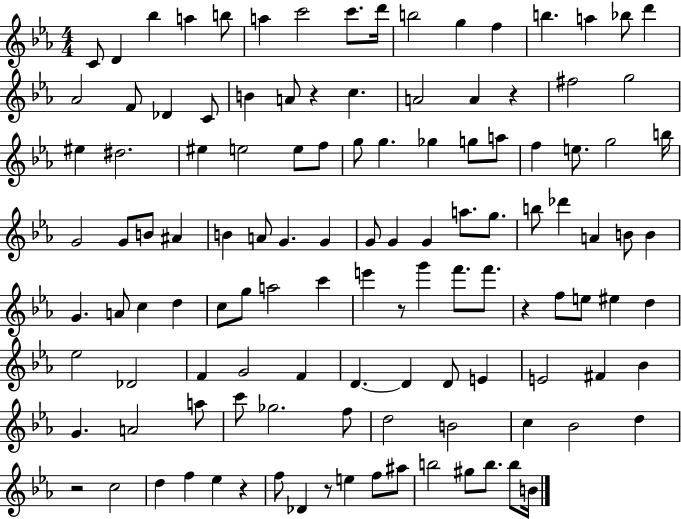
X:1
T:
M:4/4
L:1/8
K:Eb
C D2 b2 =a2 =b | =a2 c'4 c'3/2 d'/2 | =b4 g2 f2 | =b3 =a2 _b d'2 |
A4 F _D2 C | =B2 =A z2 c3 | =A4 =A2 z2 | ^f4 g4 |
^e2 ^d6 | ^e2 =e4 =e f | g g3 _g2 =g =a | f2 =e3/2 g4 =b/2 |
G4 G =B ^A2 | =B2 =A G3 G2 | G G2 G2 =a3/2 g3/2 | =b _d'2 =A2 =B =B2 |
G3 =A c2 d2 | c g =a4 c'2 | =e'2 z g'2 f'3/2 f'3/2 | z2 f =e ^e2 d2 |
e4 _D4 | F2 G4 F2 | D3- D2 D =E2 | =E4 ^F2 B2 |
G3 =A4 =a | c' _g6 f | d4 =B4 | c2 B4 d2 |
z4 c4 | d2 f2 e2 z2 | f _D2 z =e2 f ^a | =b4 ^g =b3/2 =b =B/2 |]